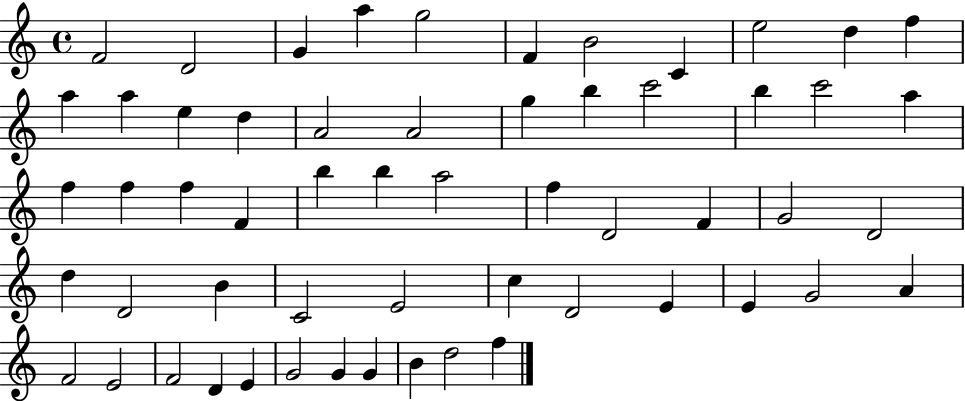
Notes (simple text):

F4/h D4/h G4/q A5/q G5/h F4/q B4/h C4/q E5/h D5/q F5/q A5/q A5/q E5/q D5/q A4/h A4/h G5/q B5/q C6/h B5/q C6/h A5/q F5/q F5/q F5/q F4/q B5/q B5/q A5/h F5/q D4/h F4/q G4/h D4/h D5/q D4/h B4/q C4/h E4/h C5/q D4/h E4/q E4/q G4/h A4/q F4/h E4/h F4/h D4/q E4/q G4/h G4/q G4/q B4/q D5/h F5/q